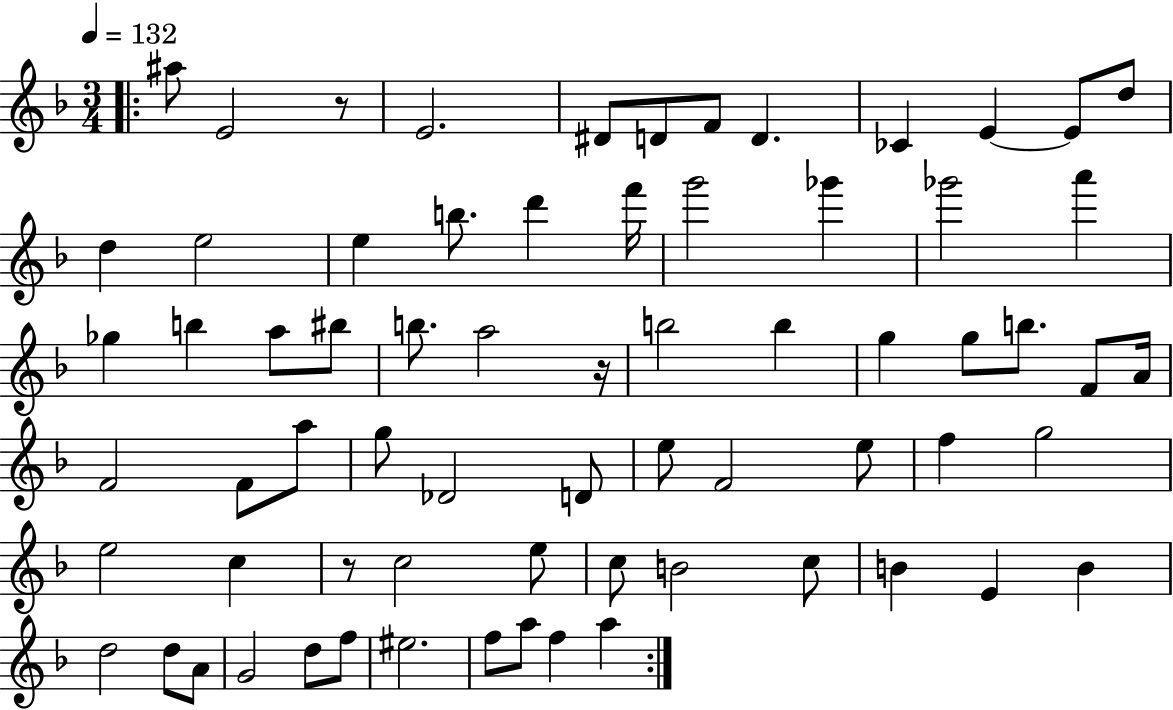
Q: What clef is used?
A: treble